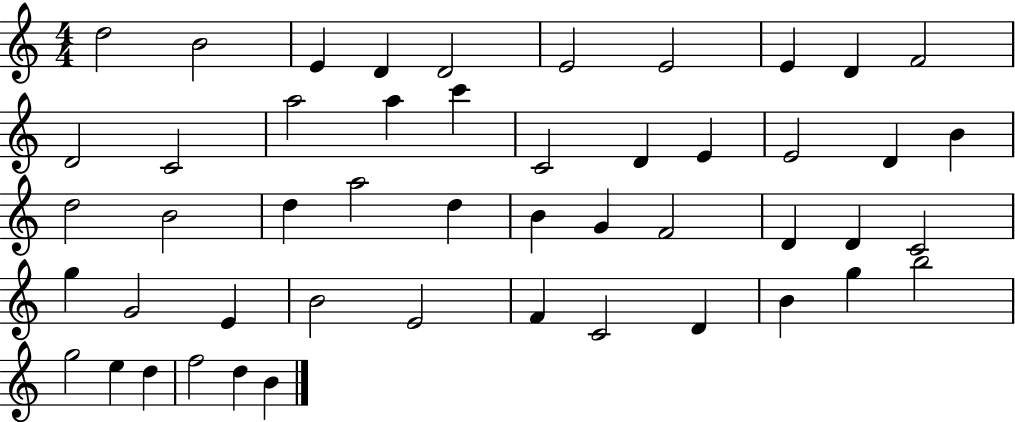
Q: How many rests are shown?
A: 0